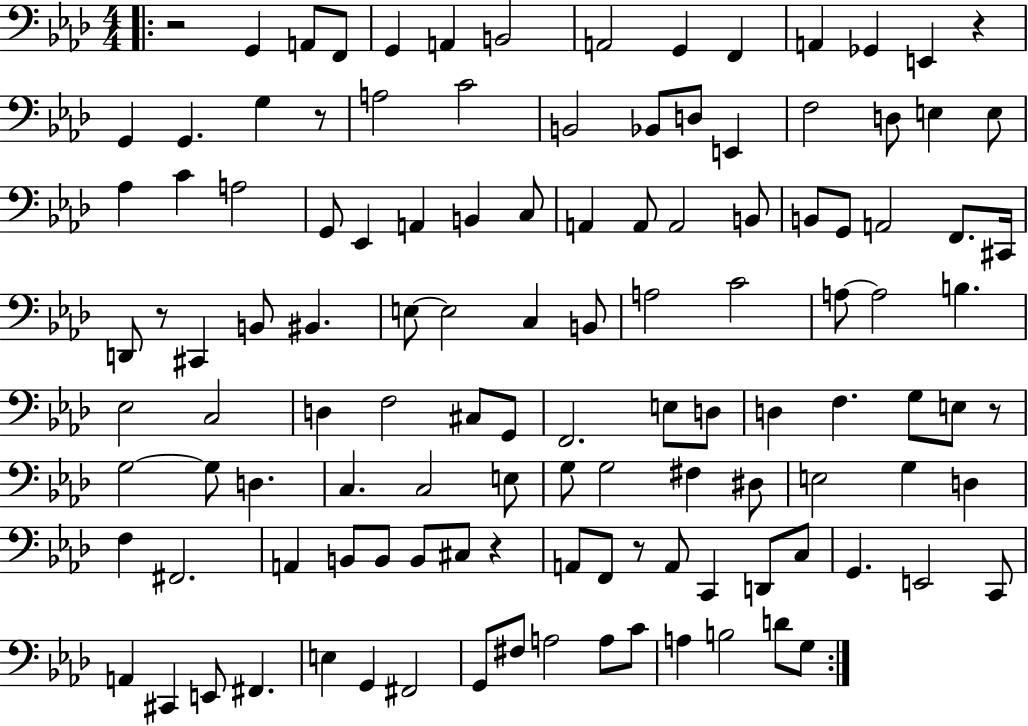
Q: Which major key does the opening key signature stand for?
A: Ab major